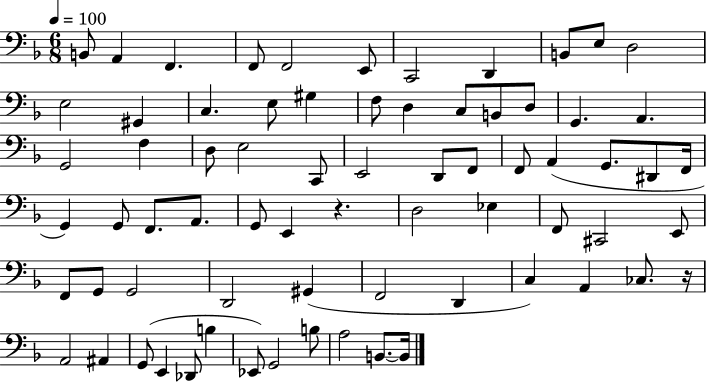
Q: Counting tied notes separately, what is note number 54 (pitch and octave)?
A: D2